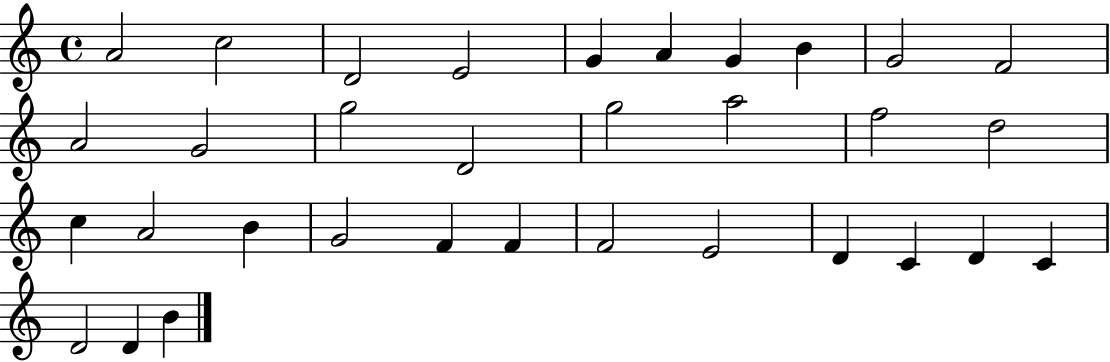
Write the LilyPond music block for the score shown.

{
  \clef treble
  \time 4/4
  \defaultTimeSignature
  \key c \major
  a'2 c''2 | d'2 e'2 | g'4 a'4 g'4 b'4 | g'2 f'2 | \break a'2 g'2 | g''2 d'2 | g''2 a''2 | f''2 d''2 | \break c''4 a'2 b'4 | g'2 f'4 f'4 | f'2 e'2 | d'4 c'4 d'4 c'4 | \break d'2 d'4 b'4 | \bar "|."
}